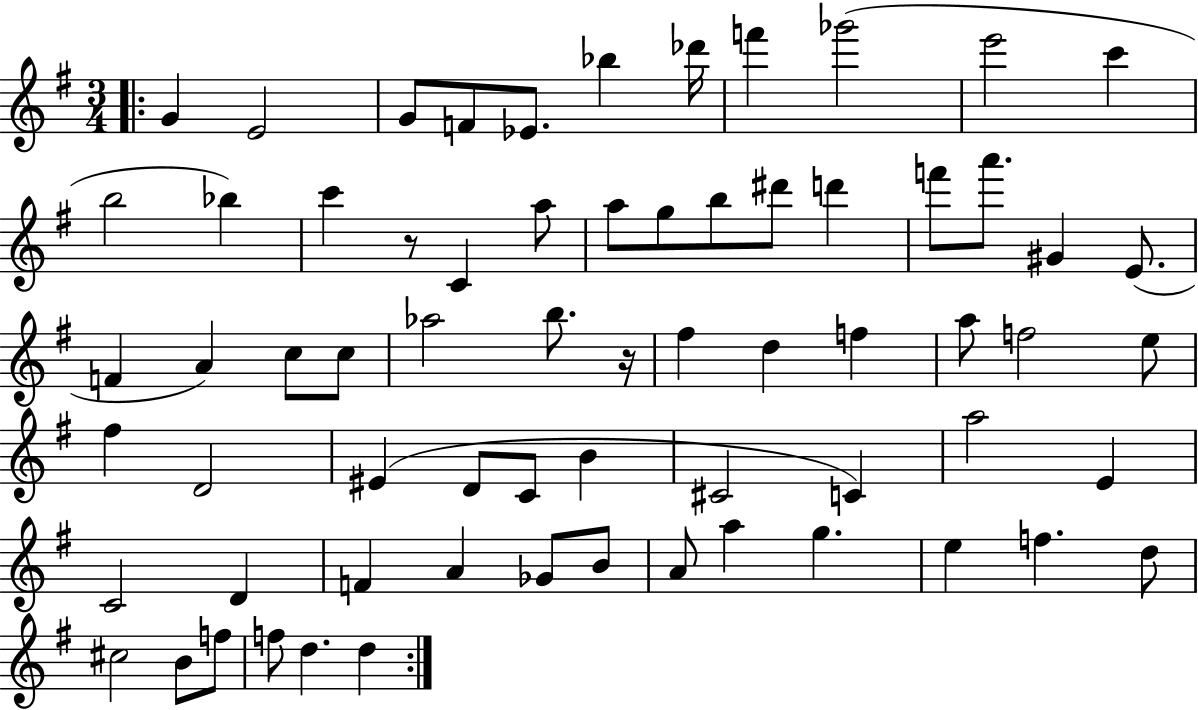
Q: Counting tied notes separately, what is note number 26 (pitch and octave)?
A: F4